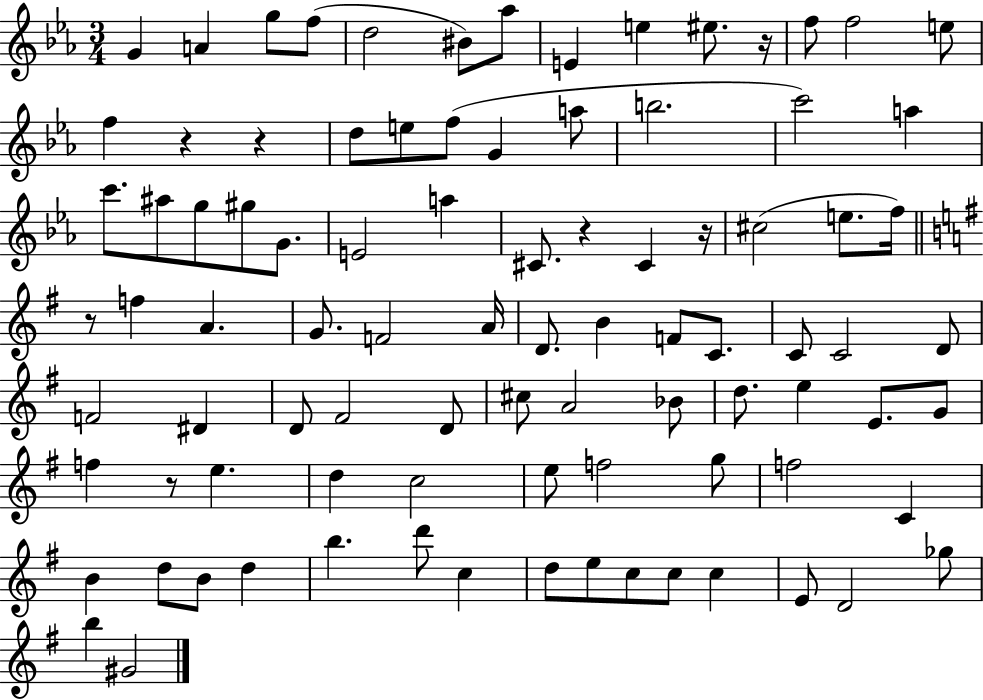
X:1
T:
M:3/4
L:1/8
K:Eb
G2 =A2 g (f | d4 ^B) a | =E2 =e2 ^e3/2 z/2 | f f4 =e |
f2 z2 z2 | d =e (f G2 =a | =b6 | c'4) =a2 |
c'3/2 ^a g ^g =G3/2 | =E4 =a2 | ^C3/2 z2 ^C2 z/2 | (^c4 =e3/2 f/2) ||
K:G
z =f2 A3 | G3/2 =F4 A/2 | D3/2 B2 =F C3/2 | C C4 D |
=F4 ^D2 | D F4 D | ^c A4 _B | d3/2 e2 E3/2 G |
=f2 z e3 | d2 c4 | e =f4 g | =f4 C2 |
B2 d B d2 | b3 d' c2 | d e c c c2 | E D4 _g |
b2 ^G4 |]